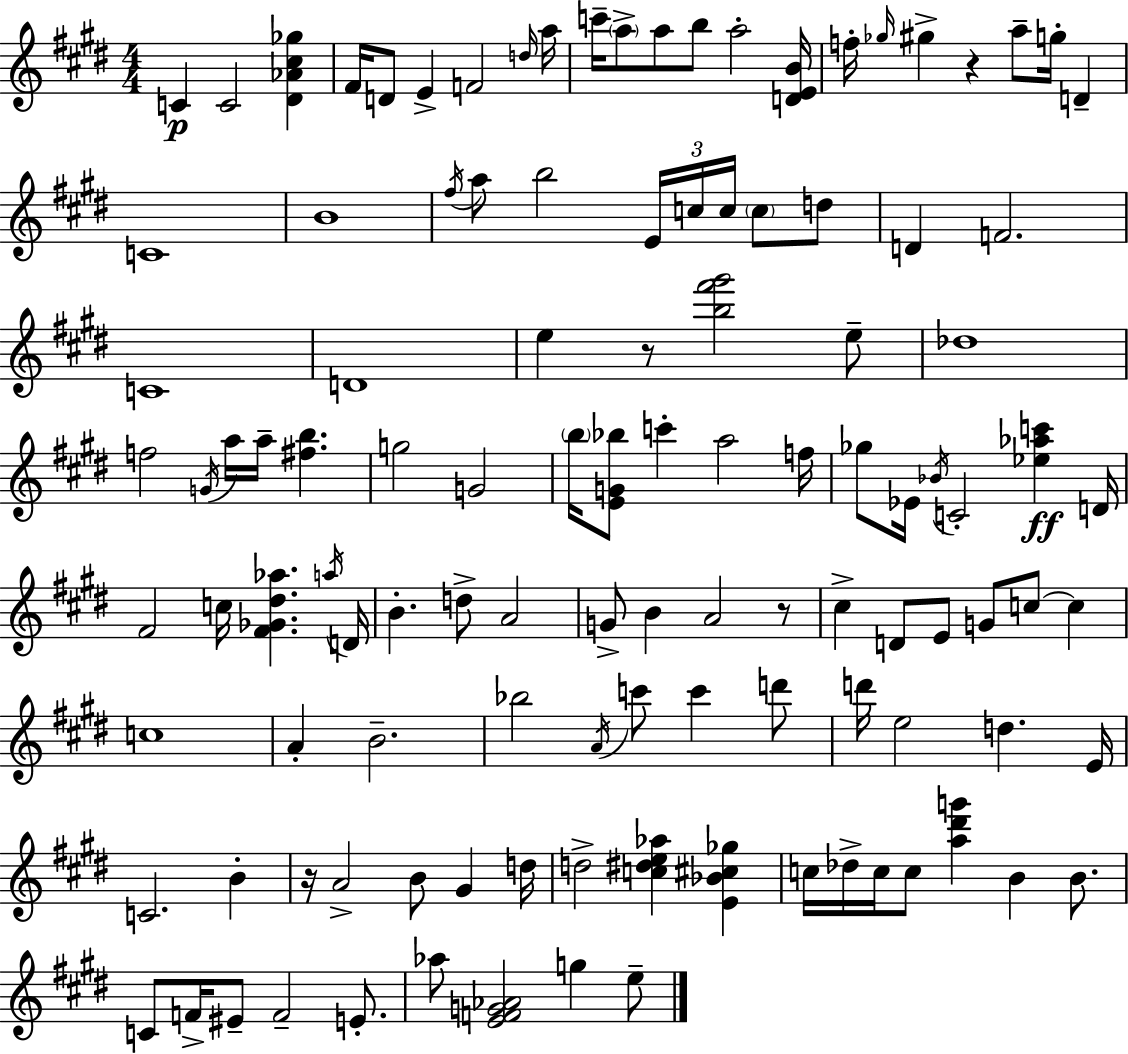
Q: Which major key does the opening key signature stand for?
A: E major